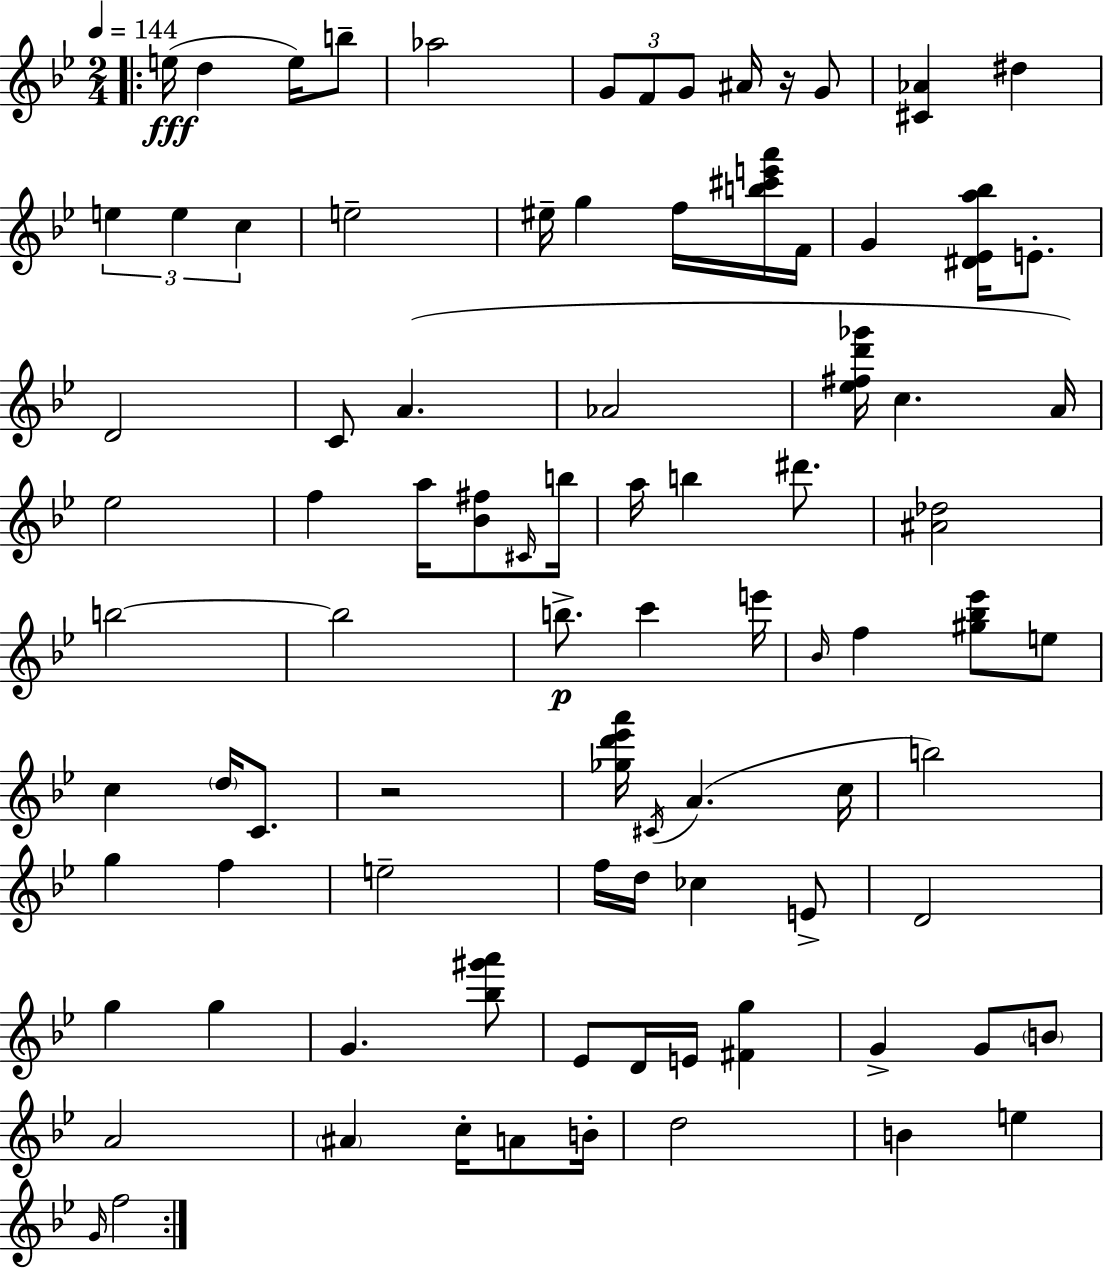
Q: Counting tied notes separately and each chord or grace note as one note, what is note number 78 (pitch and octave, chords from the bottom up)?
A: A4